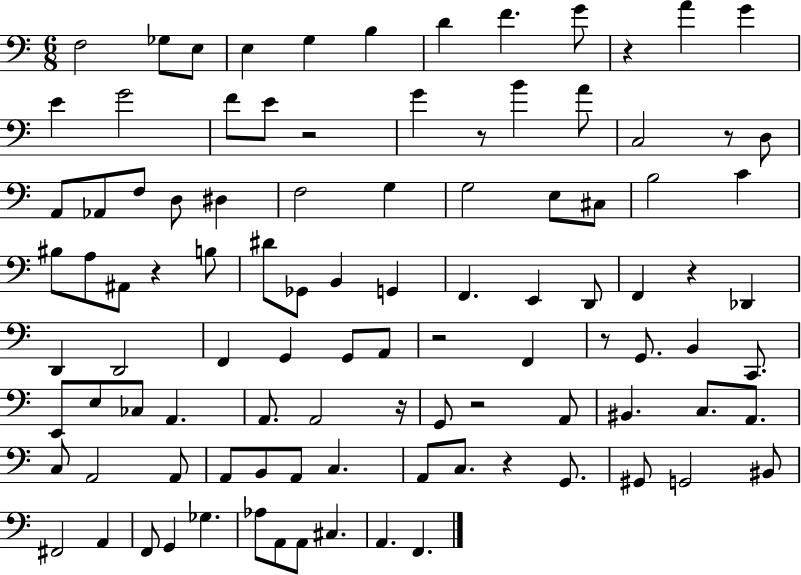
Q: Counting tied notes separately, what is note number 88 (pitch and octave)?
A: C#3